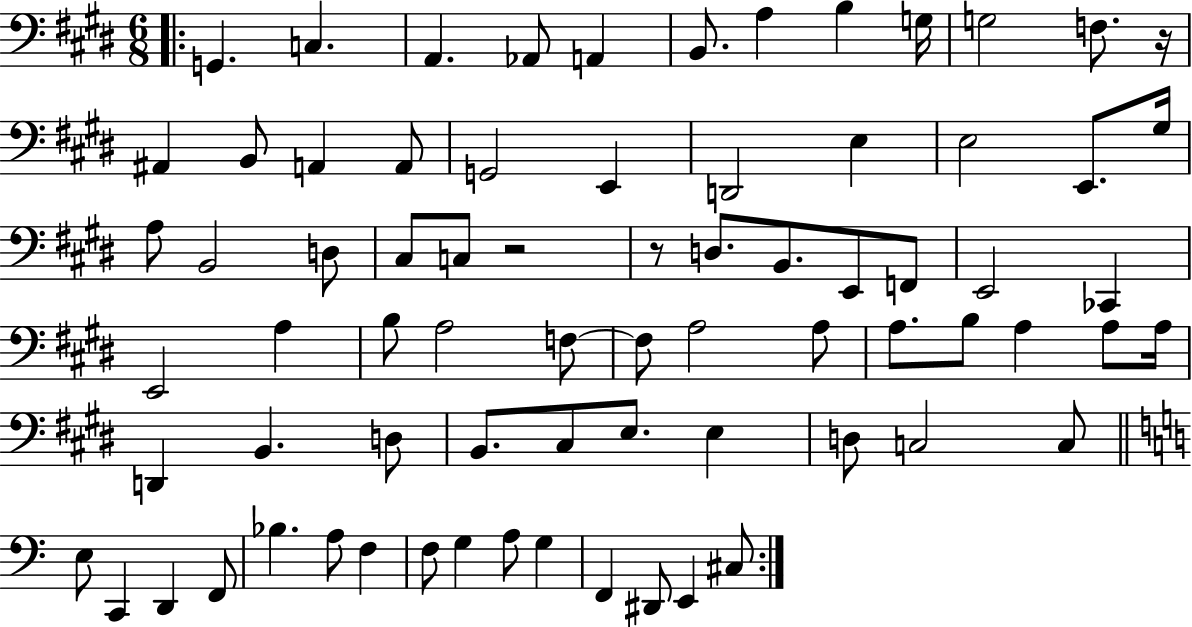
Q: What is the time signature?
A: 6/8